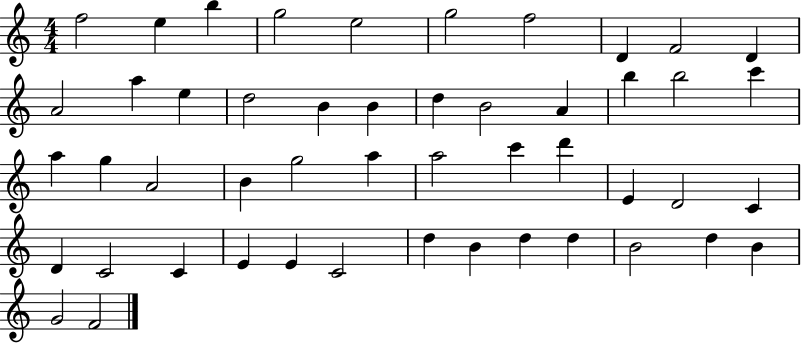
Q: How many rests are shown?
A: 0